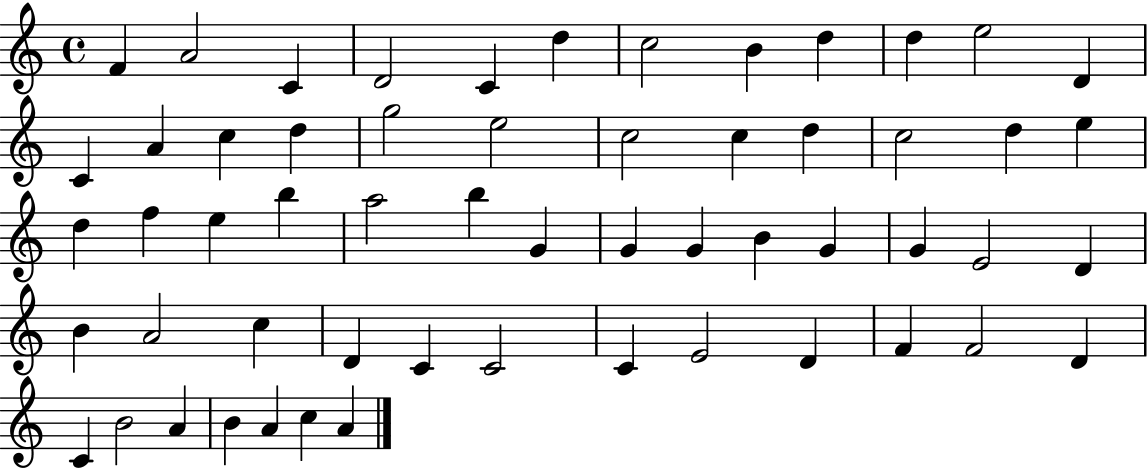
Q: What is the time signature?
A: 4/4